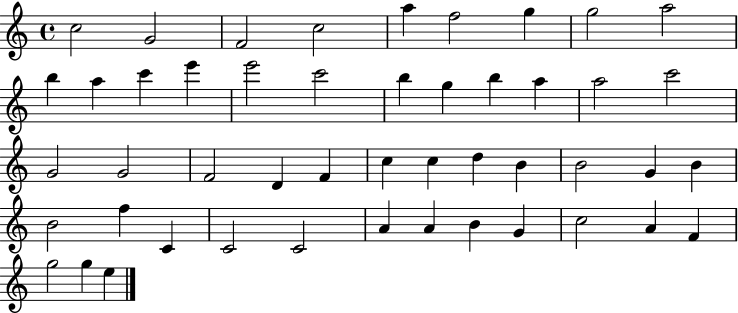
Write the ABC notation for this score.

X:1
T:
M:C
L:1/8
K:C
c4 G4 | F4 c4 | a2 f4 g2 | g4 a4 |
b2 a2 c'2 e'2 | e'4 c'4 | b2 g2 b2 a2 | a4 c'4 |
G4 G4 | F4 D2 F2 | c2 c2 d2 B2 | B4 G2 B2 |
B4 f2 C2 | C4 C4 | A2 A2 B2 G2 | c4 A2 F2 |
g4 g2 e2 |]